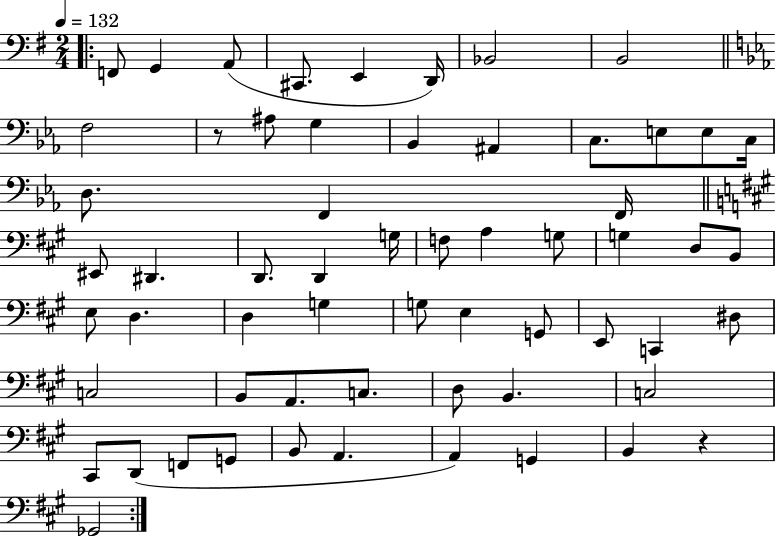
{
  \clef bass
  \numericTimeSignature
  \time 2/4
  \key g \major
  \tempo 4 = 132
  \repeat volta 2 { \bar ".|:" f,8 g,4 a,8( | cis,8. e,4 d,16) | bes,2 | b,2 | \break \bar "||" \break \key ees \major f2 | r8 ais8 g4 | bes,4 ais,4 | c8. e8 e8 c16 | \break d8. f,4 f,16 | \bar "||" \break \key a \major eis,8 dis,4. | d,8. d,4 g16 | f8 a4 g8 | g4 d8 b,8 | \break e8 d4. | d4 g4 | g8 e4 g,8 | e,8 c,4 dis8 | \break c2 | b,8 a,8. c8. | d8 b,4. | c2 | \break cis,8 d,8( f,8 g,8 | b,8 a,4. | a,4) g,4 | b,4 r4 | \break ges,2 | }
}